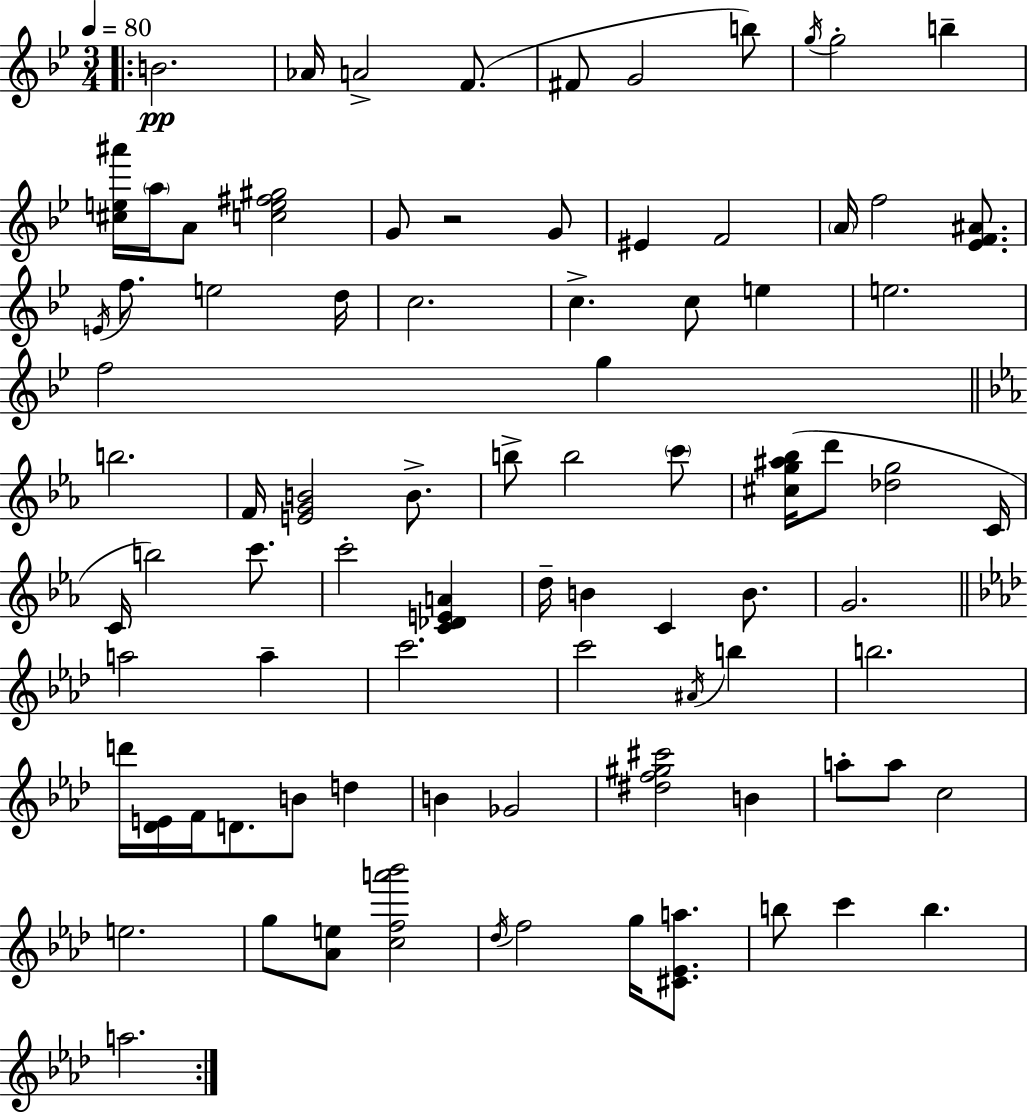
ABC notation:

X:1
T:
M:3/4
L:1/8
Q:1/4=80
K:Bb
|: !pp!=B6 | _A/2 !accent!=A4 (F3/2 | ^F G4 =b) | {/g/2} .g4 !tenuto!=b2 |
[^c=e^a']/2 =a/2 =A [=c=e^f^g]4 | G z4 G | ^E2 F4 | A/2 f4 [EF^A]3/2 |
{/=E/2} f3/2 =e4 d/2 | c6 | !accent!c3 c =e2 | =e6 |
f4 g2 ||
K:Eb
=b6 | F/2 [=EG=B]4 !accent!=B3/2 | !accent!=b =b4 c' | ([^cg^ab]/2 d' [_dg]4 =C/2 |
C/2 =b4) c'3/2 | .c'4 [C_D=E=A]2 | !tenuto!d/2 =B2 C2 =B3/2 | G6 ||
K:Fm
=a4 !tenuto!=a2 | c'6 | c'4 {/^A/2} =b2 | =b6 |
=d'/2 [_D=E]/2 F/2 =D3/2 =B =d2 | =B2 _G4 | [^df^g^c']4 =B2 | .=a =a c4 |
=e6 | g [A=e] [cf=a'b']4 | {/d/2} f4 g/2 [^CE=a]3/2 | =b c'2 =b3 |
=a6 :|